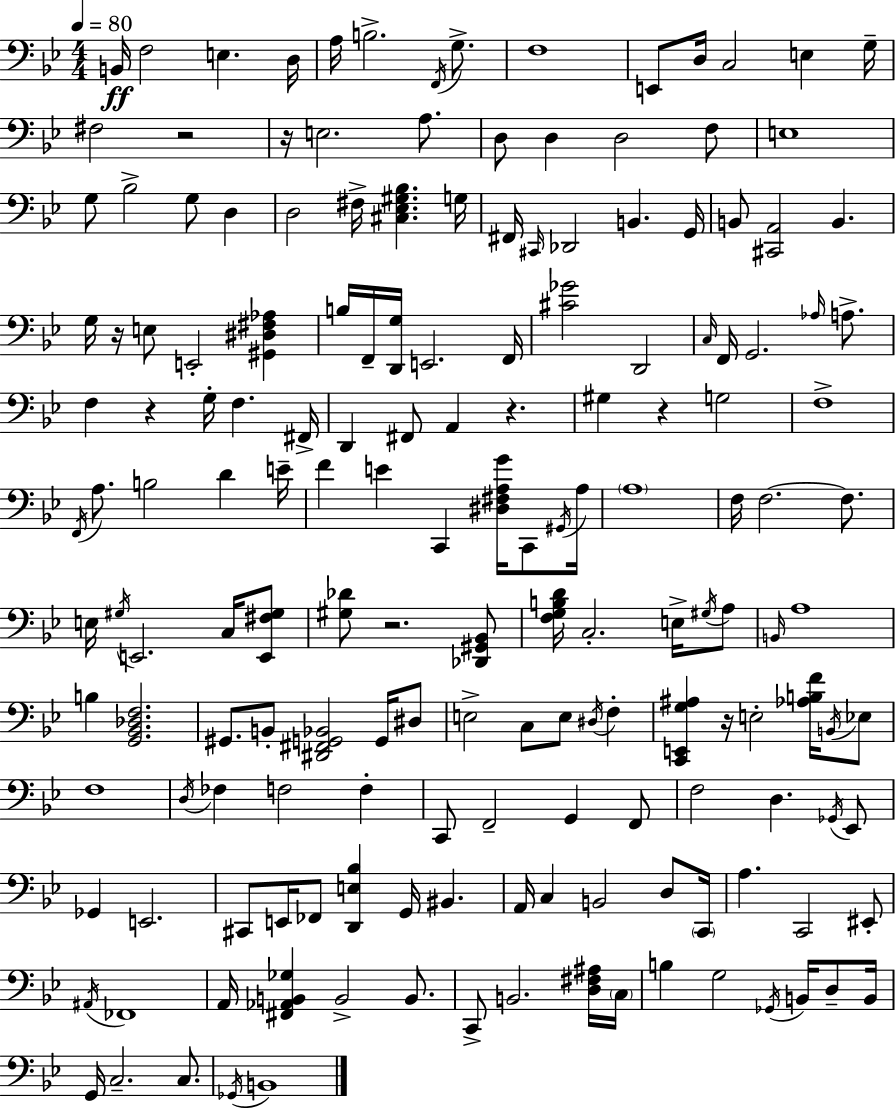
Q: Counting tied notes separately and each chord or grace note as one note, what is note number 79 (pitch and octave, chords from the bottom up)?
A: F3